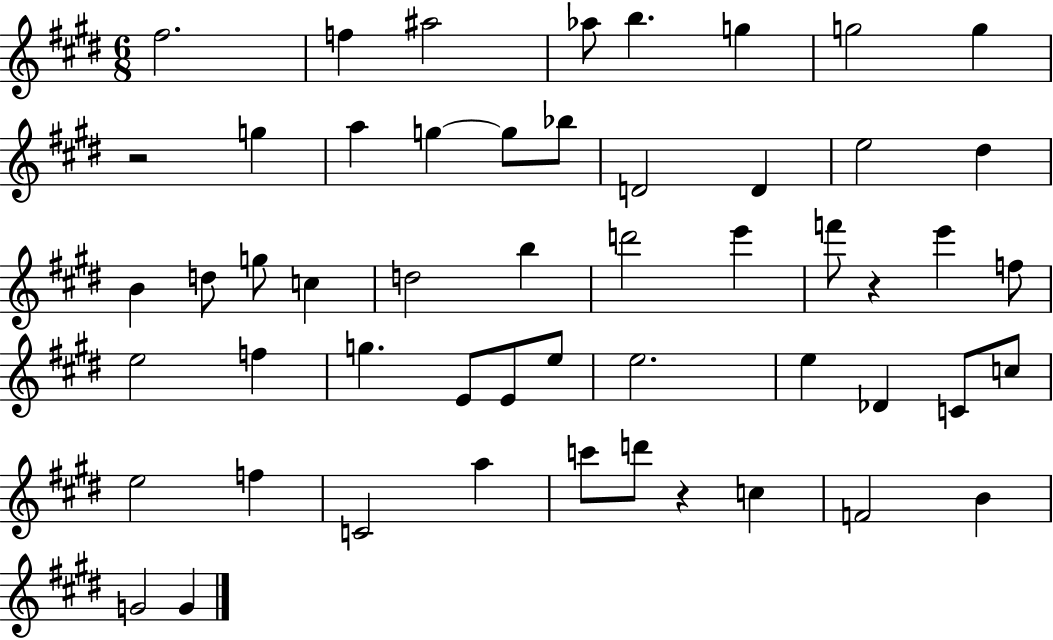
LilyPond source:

{
  \clef treble
  \numericTimeSignature
  \time 6/8
  \key e \major
  fis''2. | f''4 ais''2 | aes''8 b''4. g''4 | g''2 g''4 | \break r2 g''4 | a''4 g''4~ g''8 bes''8 | d'2 d'4 | e''2 dis''4 | \break b'4 d''8 g''8 c''4 | d''2 b''4 | d'''2 e'''4 | f'''8 r4 e'''4 f''8 | \break e''2 f''4 | g''4. e'8 e'8 e''8 | e''2. | e''4 des'4 c'8 c''8 | \break e''2 f''4 | c'2 a''4 | c'''8 d'''8 r4 c''4 | f'2 b'4 | \break g'2 g'4 | \bar "|."
}